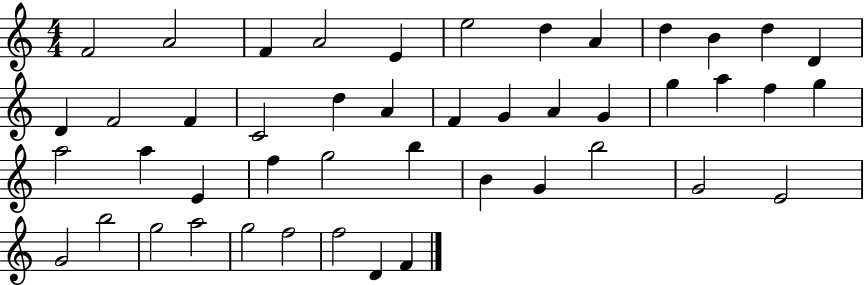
F4/h A4/h F4/q A4/h E4/q E5/h D5/q A4/q D5/q B4/q D5/q D4/q D4/q F4/h F4/q C4/h D5/q A4/q F4/q G4/q A4/q G4/q G5/q A5/q F5/q G5/q A5/h A5/q E4/q F5/q G5/h B5/q B4/q G4/q B5/h G4/h E4/h G4/h B5/h G5/h A5/h G5/h F5/h F5/h D4/q F4/q